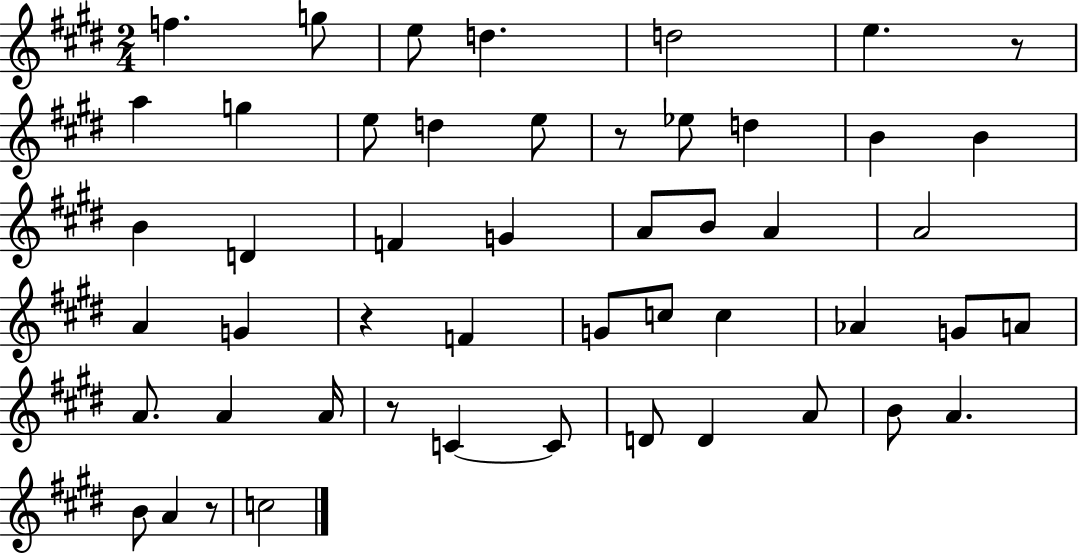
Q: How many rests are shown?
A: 5